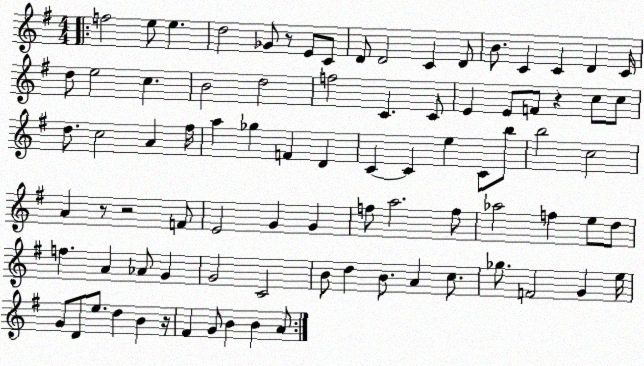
X:1
T:
M:4/4
L:1/8
K:G
|: =f4 e e3 | d4 _G z E C | D D4 C2 D | B3/2 C2 C2 D2 C/2 |
d e4 c3 | B4 d4 | =f4 C3 C | E2 E =F z2 c c |
d3/2 c4 A2 f/2 | a2 _g2 =F2 D2 | C2- C2 e2 C b | b4 c4 |
A2 z z4 =F | E4 G2 G2 | =f a6 =f | _a4 =f2 e d |
=f3 A2 _A G2 | G4 C4 | B d2 B3/2 A2 c3/2 | _g3/2 =F4 =G2 e/2 |
G D e3/2 d2 B2 z/2 | F2 G B2 B2 A :|